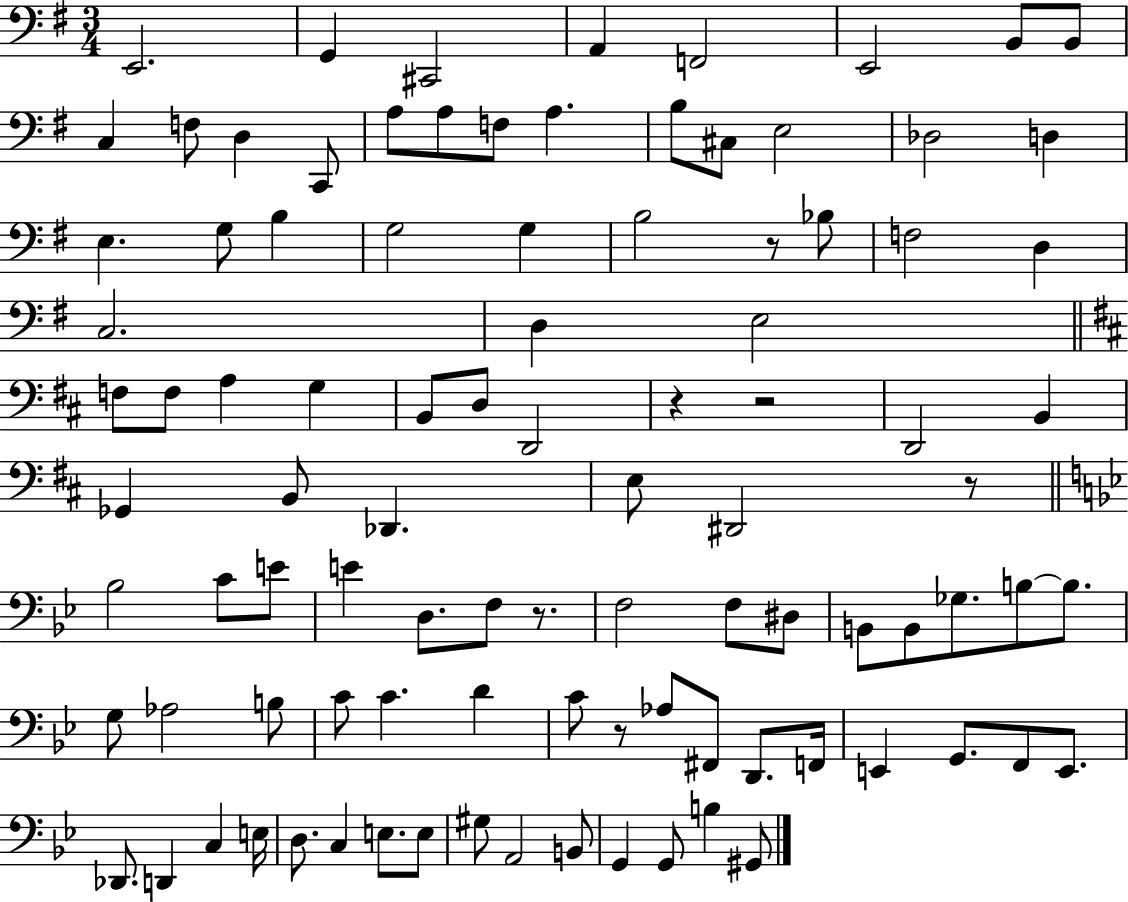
{
  \clef bass
  \numericTimeSignature
  \time 3/4
  \key g \major
  e,2. | g,4 cis,2 | a,4 f,2 | e,2 b,8 b,8 | \break c4 f8 d4 c,8 | a8 a8 f8 a4. | b8 cis8 e2 | des2 d4 | \break e4. g8 b4 | g2 g4 | b2 r8 bes8 | f2 d4 | \break c2. | d4 e2 | \bar "||" \break \key d \major f8 f8 a4 g4 | b,8 d8 d,2 | r4 r2 | d,2 b,4 | \break ges,4 b,8 des,4. | e8 dis,2 r8 | \bar "||" \break \key g \minor bes2 c'8 e'8 | e'4 d8. f8 r8. | f2 f8 dis8 | b,8 b,8 ges8. b8~ b8. | \break g8 aes2 b8 | c'8 c'4. d'4 | c'8 r8 aes8 fis,8 d,8. f,16 | e,4 g,8. f,8 e,8. | \break des,8. d,4 c4 e16 | d8. c4 e8. e8 | gis8 a,2 b,8 | g,4 g,8 b4 gis,8 | \break \bar "|."
}